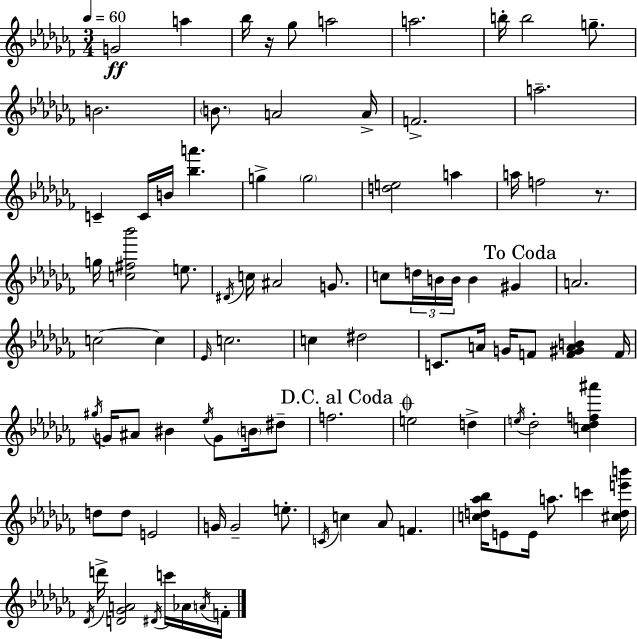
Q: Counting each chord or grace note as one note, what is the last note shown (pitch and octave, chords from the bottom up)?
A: F4